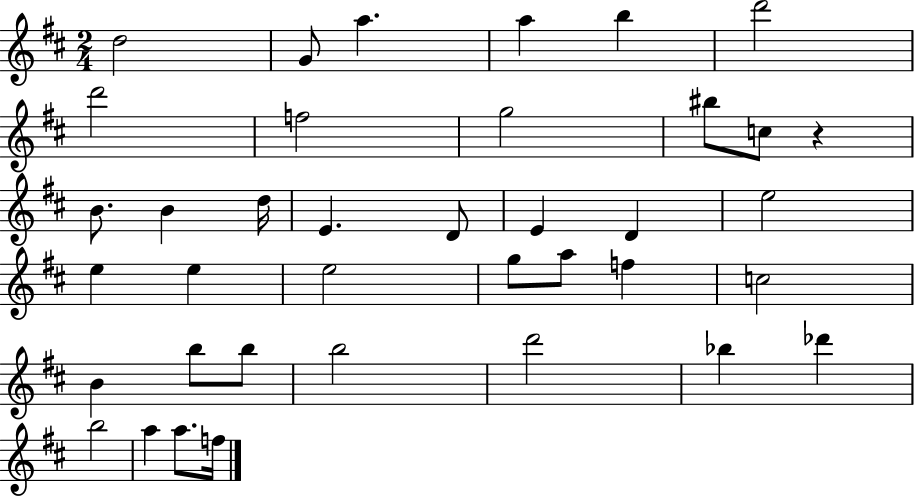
X:1
T:
M:2/4
L:1/8
K:D
d4 | G a3 | a2 b2 | d'4 |
d'4 | =f4 | g4 | ^b =c z2 |
B3/2 B2 d/2 | E3 D | E2 D2 | e4 |
e2 e2 | e4 | g a =f2 | =c4 |
B2 b b | b4 | d'4 | _b2 _d'2 |
b4 | a2 a3/2 =f/2 |]